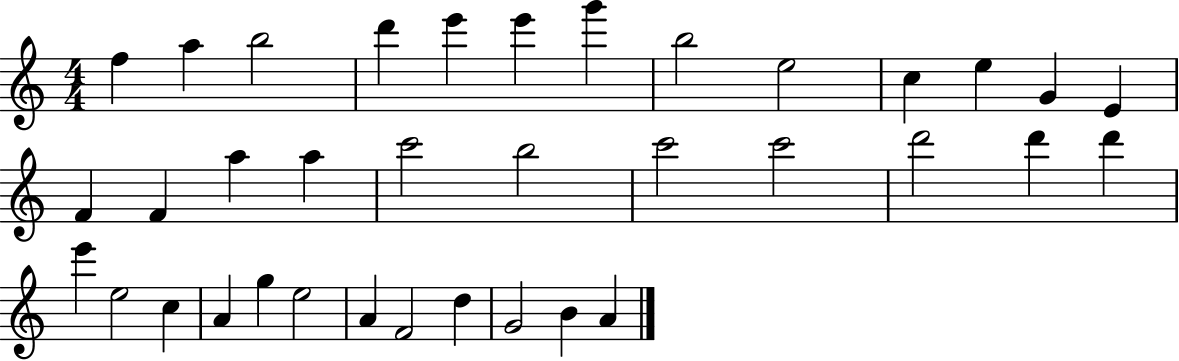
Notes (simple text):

F5/q A5/q B5/h D6/q E6/q E6/q G6/q B5/h E5/h C5/q E5/q G4/q E4/q F4/q F4/q A5/q A5/q C6/h B5/h C6/h C6/h D6/h D6/q D6/q E6/q E5/h C5/q A4/q G5/q E5/h A4/q F4/h D5/q G4/h B4/q A4/q